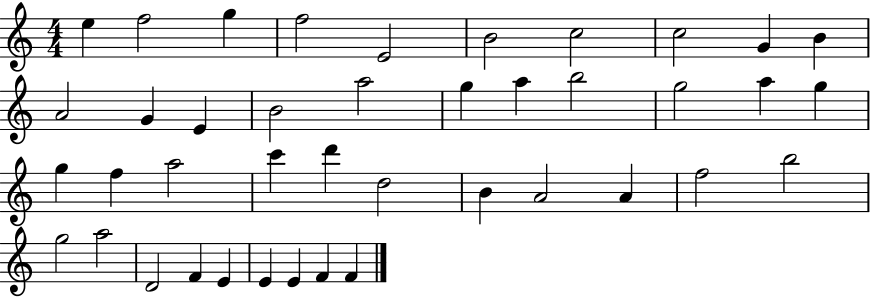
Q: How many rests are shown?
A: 0